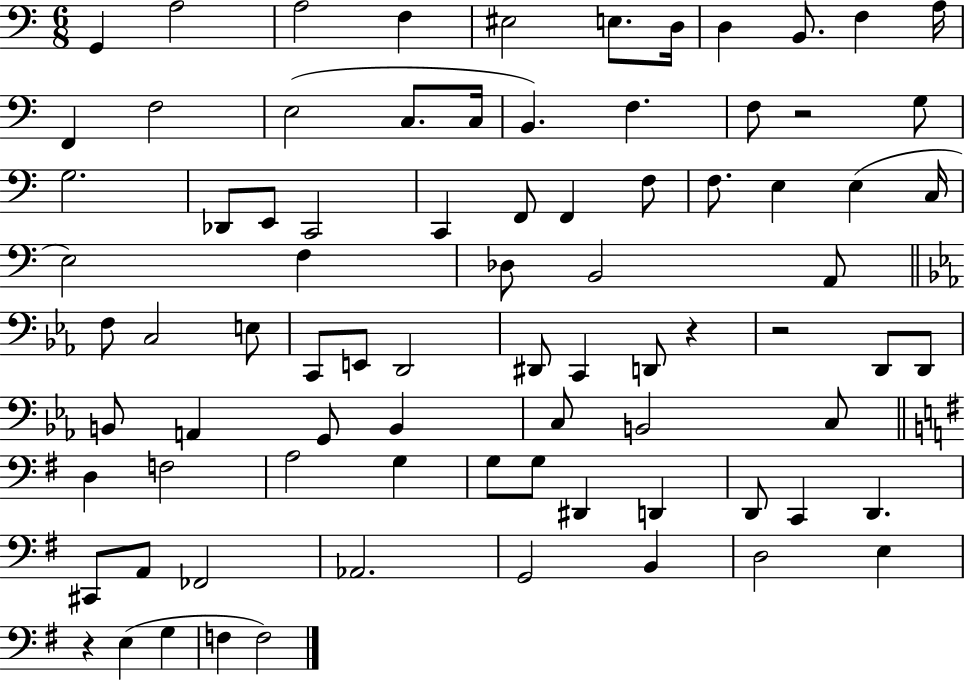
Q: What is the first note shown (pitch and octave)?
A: G2